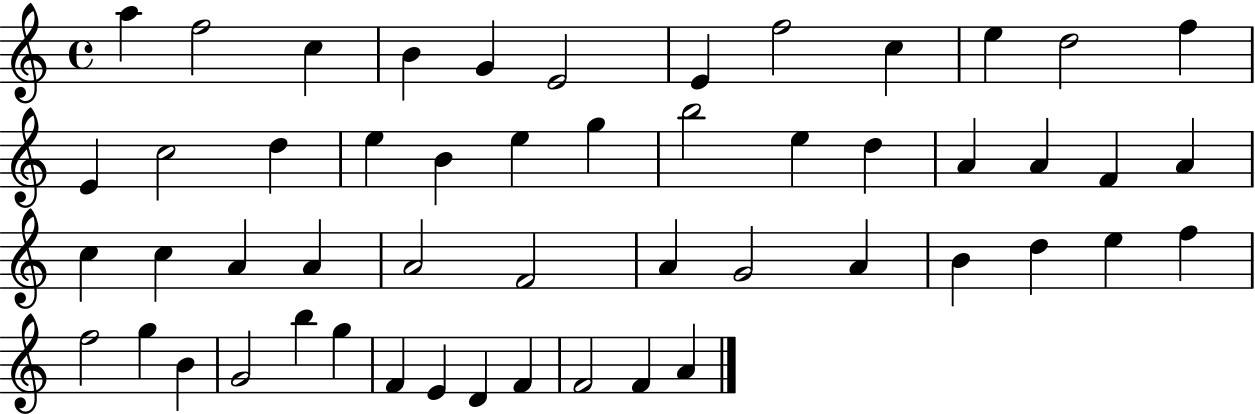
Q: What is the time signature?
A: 4/4